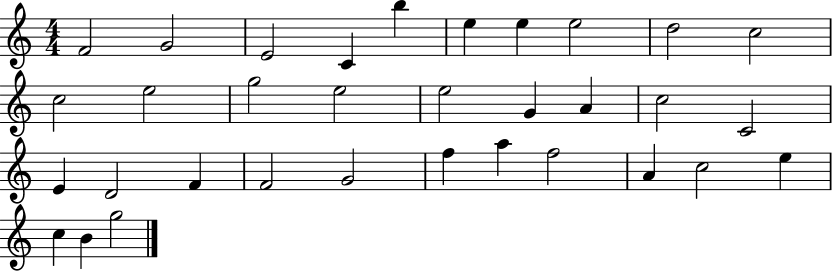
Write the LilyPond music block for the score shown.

{
  \clef treble
  \numericTimeSignature
  \time 4/4
  \key c \major
  f'2 g'2 | e'2 c'4 b''4 | e''4 e''4 e''2 | d''2 c''2 | \break c''2 e''2 | g''2 e''2 | e''2 g'4 a'4 | c''2 c'2 | \break e'4 d'2 f'4 | f'2 g'2 | f''4 a''4 f''2 | a'4 c''2 e''4 | \break c''4 b'4 g''2 | \bar "|."
}